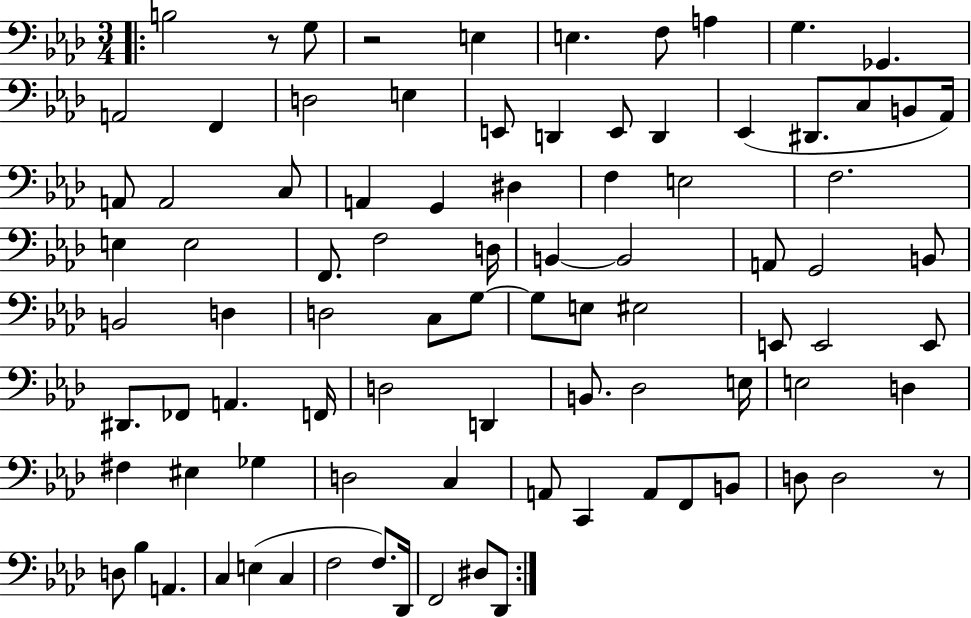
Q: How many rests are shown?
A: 3